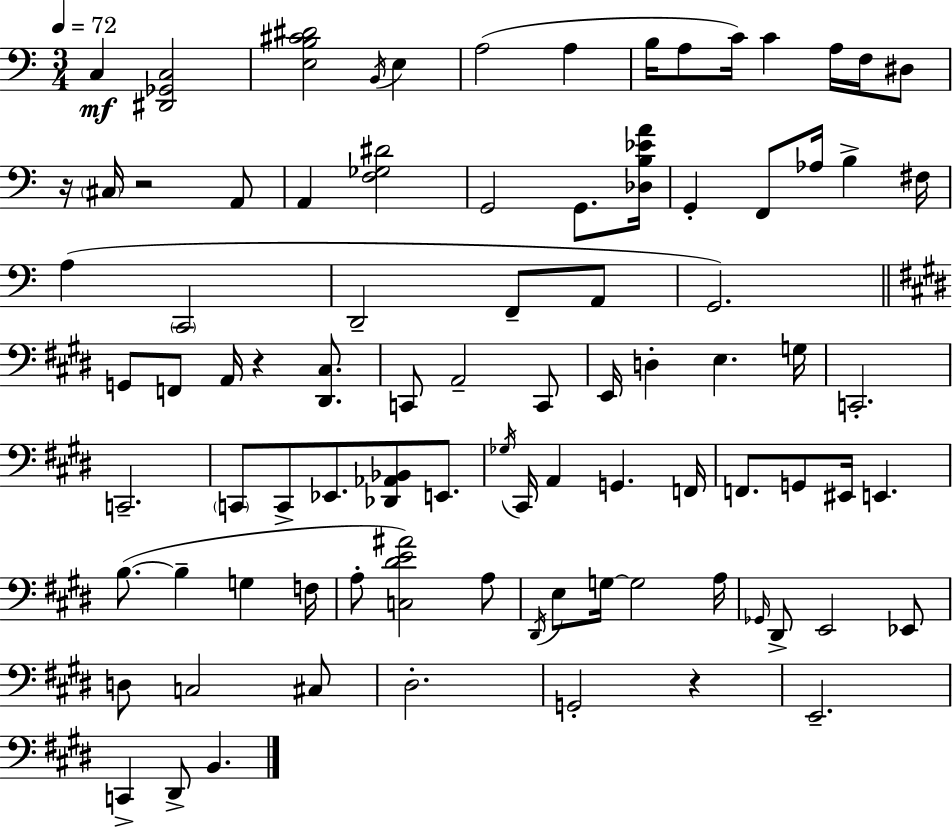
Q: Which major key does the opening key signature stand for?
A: C major